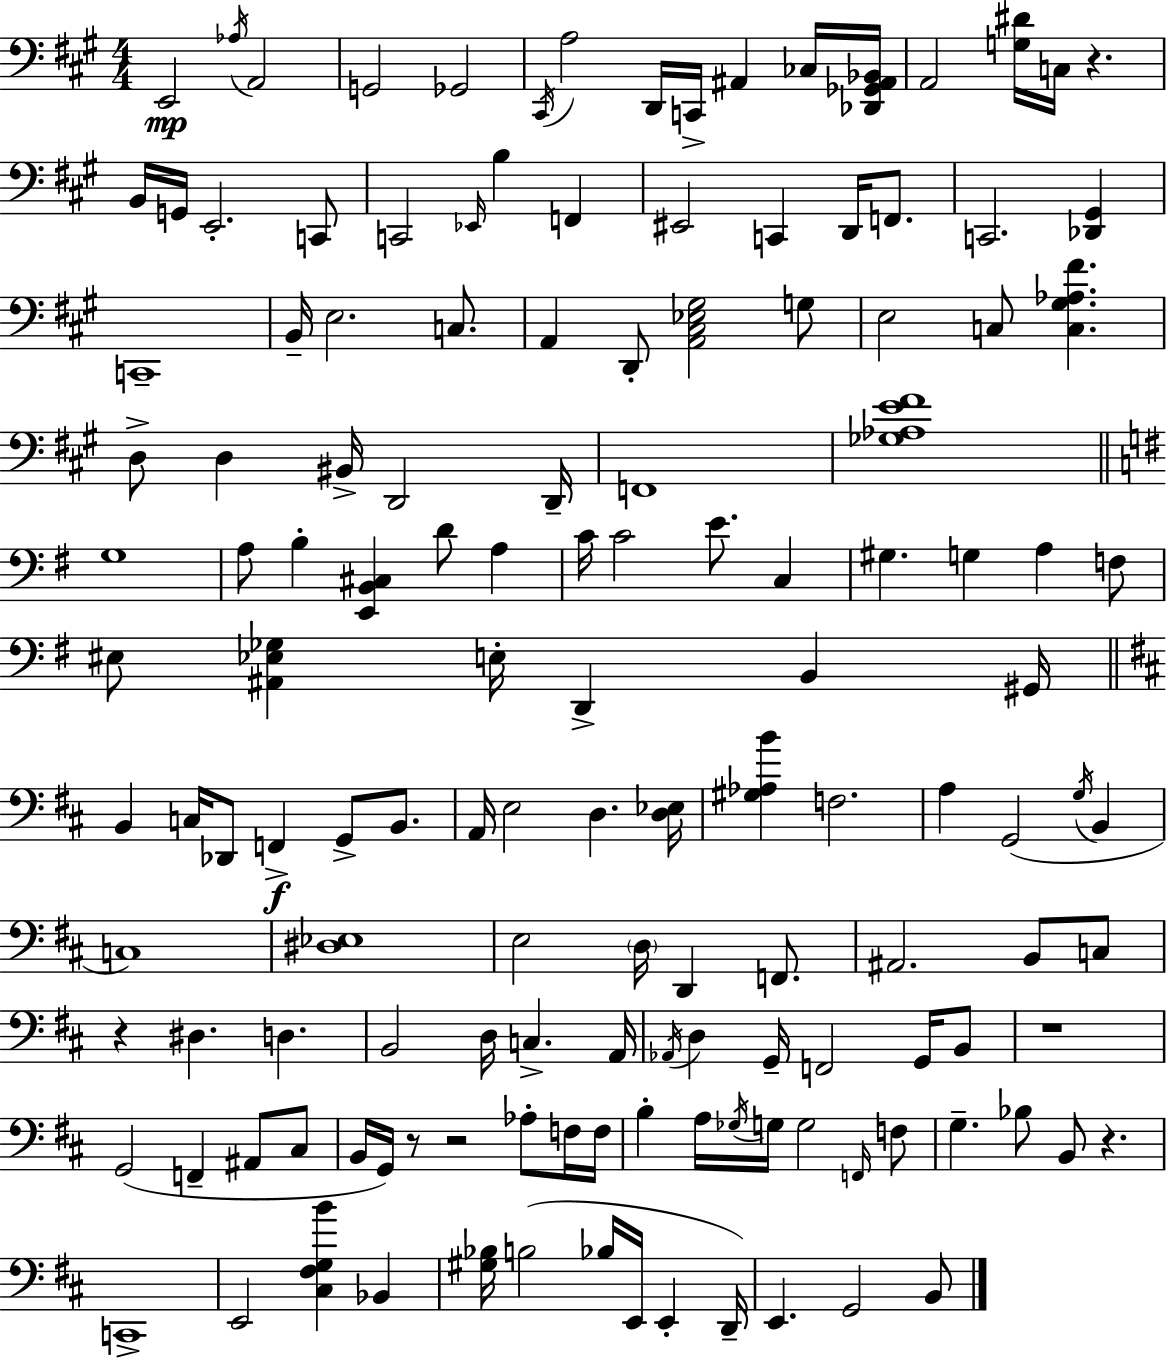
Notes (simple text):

E2/h {Ab3/s} A2/h G2/h Gb2/h {C#2/s} A3/h D2/s C2/s A#2/q Cb3/s [Db2,Gb2,A#2,Bb2]/s A2/h [G3,D#4]/s C3/s R/q. B2/s G2/s E2/h. C2/e C2/h {Eb2/s} B3/q F2/q E#2/h C2/q D2/s F2/e. C2/h. [Db2,G#2]/q C2/w B2/s E3/h. C3/e. A2/q D2/e [A2,C#3,Eb3,G#3]/h G3/e E3/h C3/e [C3,G#3,Ab3,F#4]/q. D3/e D3/q B#2/s D2/h D2/s F2/w [Gb3,Ab3,E4,F#4]/w G3/w A3/e B3/q [E2,B2,C#3]/q D4/e A3/q C4/s C4/h E4/e. C3/q G#3/q. G3/q A3/q F3/e E#3/e [A#2,Eb3,Gb3]/q E3/s D2/q B2/q G#2/s B2/q C3/s Db2/e F2/q G2/e B2/e. A2/s E3/h D3/q. [D3,Eb3]/s [G#3,Ab3,B4]/q F3/h. A3/q G2/h {G3/s} B2/q C3/w [D#3,Eb3]/w E3/h D3/s D2/q F2/e. A#2/h. B2/e C3/e R/q D#3/q. D3/q. B2/h D3/s C3/q. A2/s {Ab2/s} D3/q G2/s F2/h G2/s B2/e R/w G2/h F2/q A#2/e C#3/e B2/s G2/s R/e R/h Ab3/e F3/s F3/s B3/q A3/s {Gb3/s} G3/s G3/h {F2/s} F3/e G3/q. Bb3/e B2/e R/q. C2/w E2/h [C#3,F#3,G3,B4]/q Bb2/q [G#3,Bb3]/s B3/h Bb3/s E2/s E2/q D2/s E2/q. G2/h B2/e